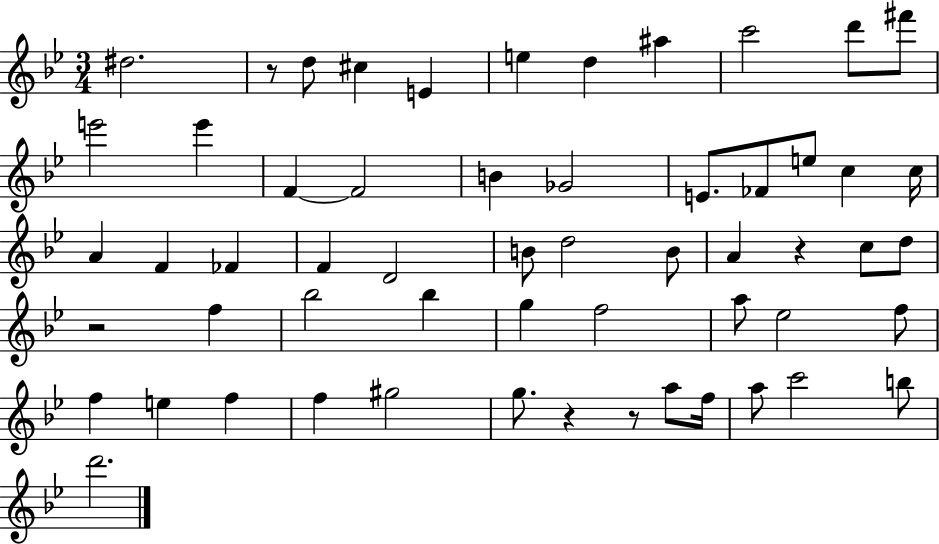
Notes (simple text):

D#5/h. R/e D5/e C#5/q E4/q E5/q D5/q A#5/q C6/h D6/e F#6/e E6/h E6/q F4/q F4/h B4/q Gb4/h E4/e. Fb4/e E5/e C5/q C5/s A4/q F4/q Fb4/q F4/q D4/h B4/e D5/h B4/e A4/q R/q C5/e D5/e R/h F5/q Bb5/h Bb5/q G5/q F5/h A5/e Eb5/h F5/e F5/q E5/q F5/q F5/q G#5/h G5/e. R/q R/e A5/e F5/s A5/e C6/h B5/e D6/h.